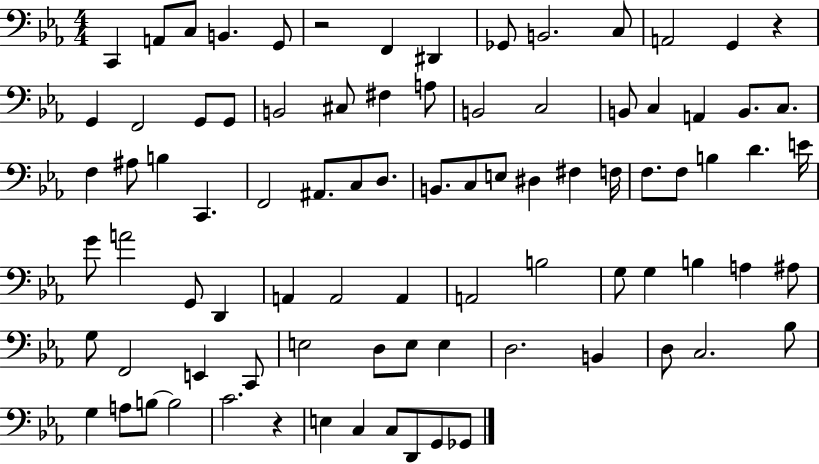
X:1
T:
M:4/4
L:1/8
K:Eb clef=bass
C,,2 =A,, C, =B,,3 G,, | z4 F,,2 ^D,,2 | _G,, =B,,6 C, | =A,,4 G,,2 z2 |
G,,2 F,,4 G,, G,, | =B,,4 ^C, ^F,2 =A, | =B,,4 C,4 | =B,, C,2 =A,,2 =B,,3/2 C,3/2 |
F,2 ^A, =B,2 C,,3 | F,,4 ^A,,3/2 C, D,3/2 | =B,,3/2 C, =E, ^D,2 ^F,2 =F,/2 | F,3/2 F, =B,2 D3 =E/2 |
G =A4 G,, D,,2 | =A,,2 =A,,4 =A,,2 | =A,,4 =B,4 | G, G,2 =B,2 =A,2 ^A, |
G, F,,4 =E,,2 C,, | =E,4 D, =E, =E,2 | D,6 =B,,2 | D, C,6 B, |
G,2 =A, =B,- =B,4 | C6 z2 | =E,2 C,2 C, D,, G,, _G,, |]